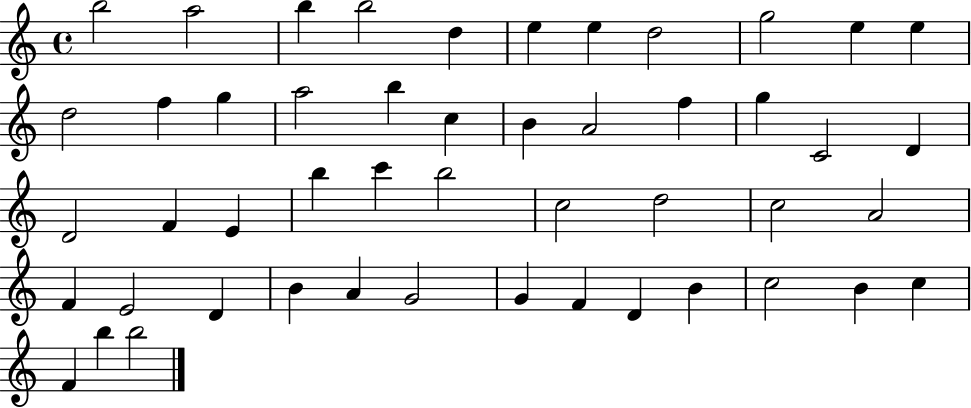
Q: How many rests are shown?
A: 0